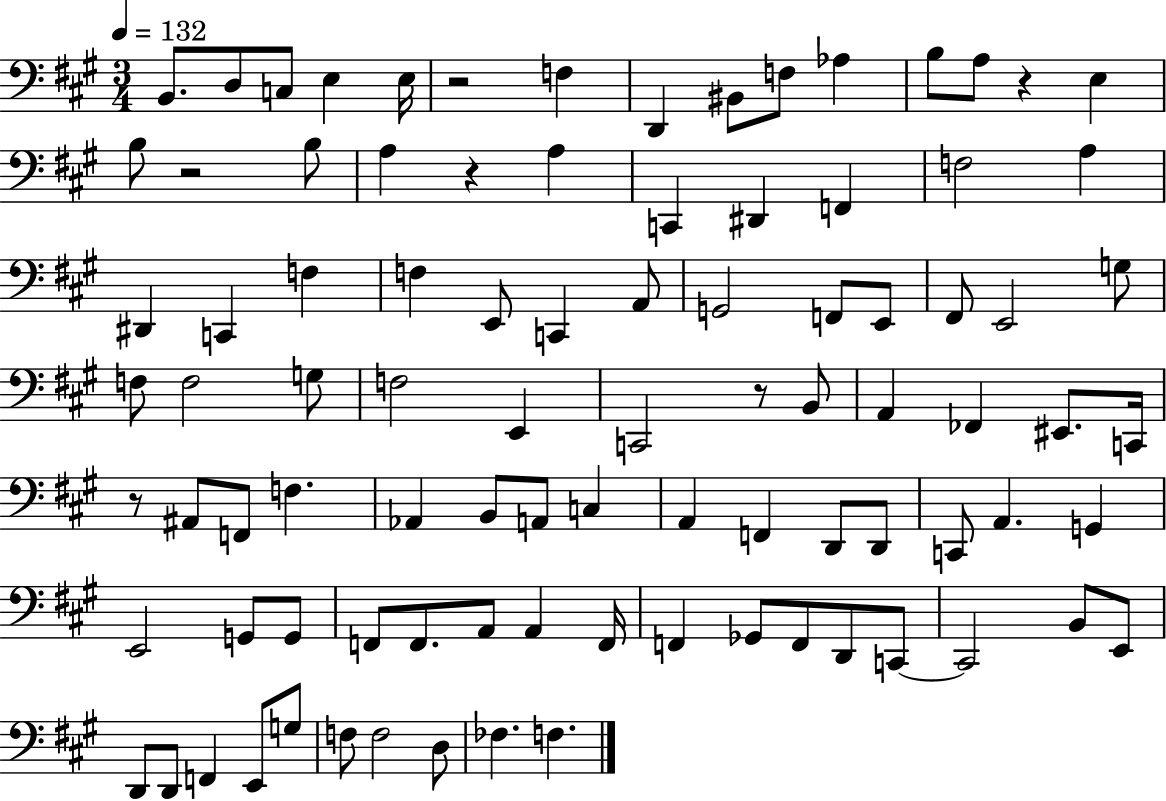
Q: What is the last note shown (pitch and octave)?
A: F3